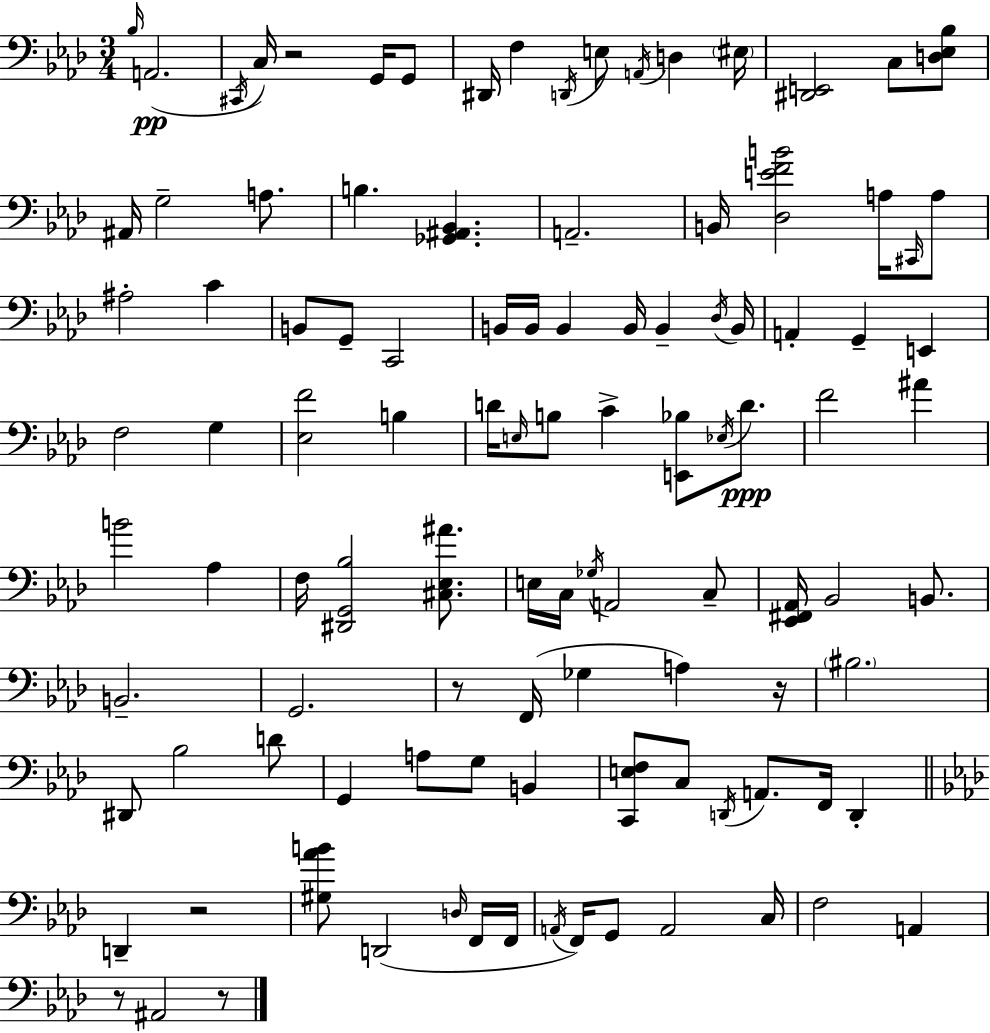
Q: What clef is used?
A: bass